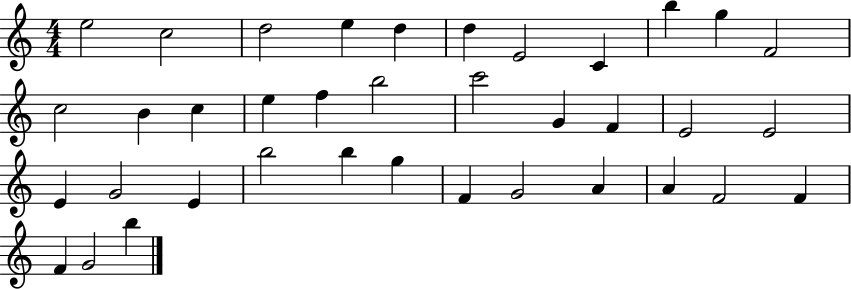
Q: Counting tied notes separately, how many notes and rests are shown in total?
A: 37